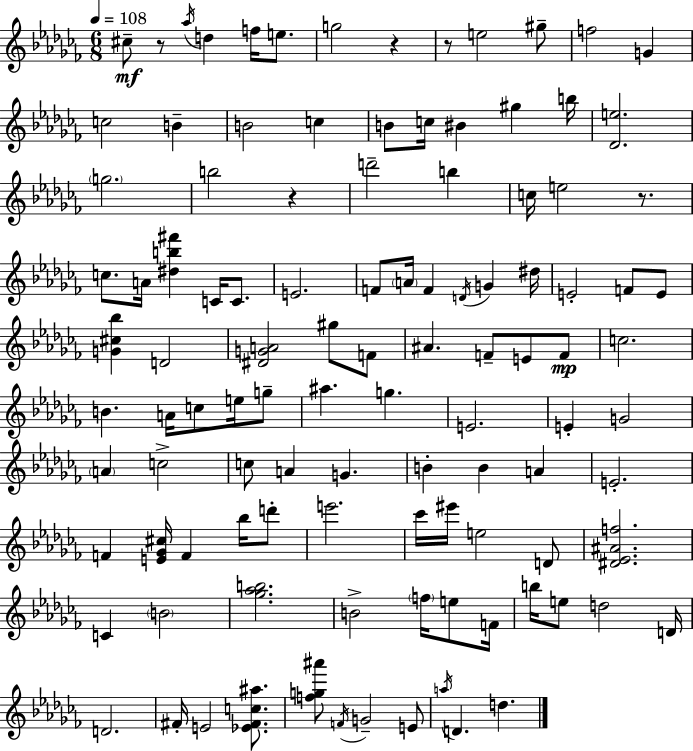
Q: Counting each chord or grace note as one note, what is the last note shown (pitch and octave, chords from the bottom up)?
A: D5